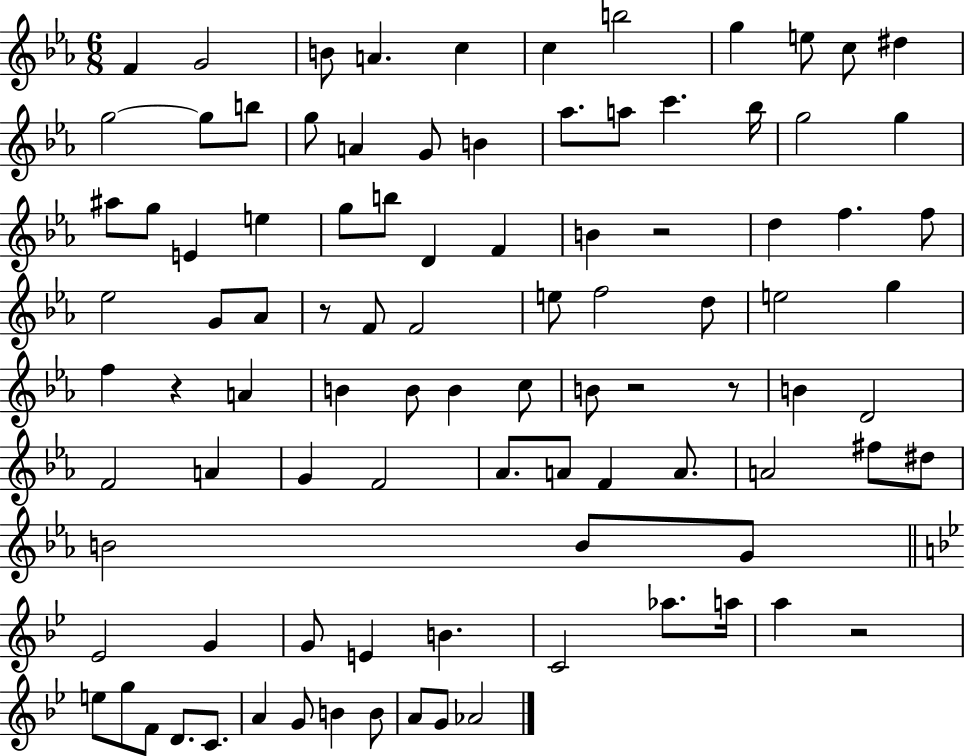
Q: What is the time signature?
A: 6/8